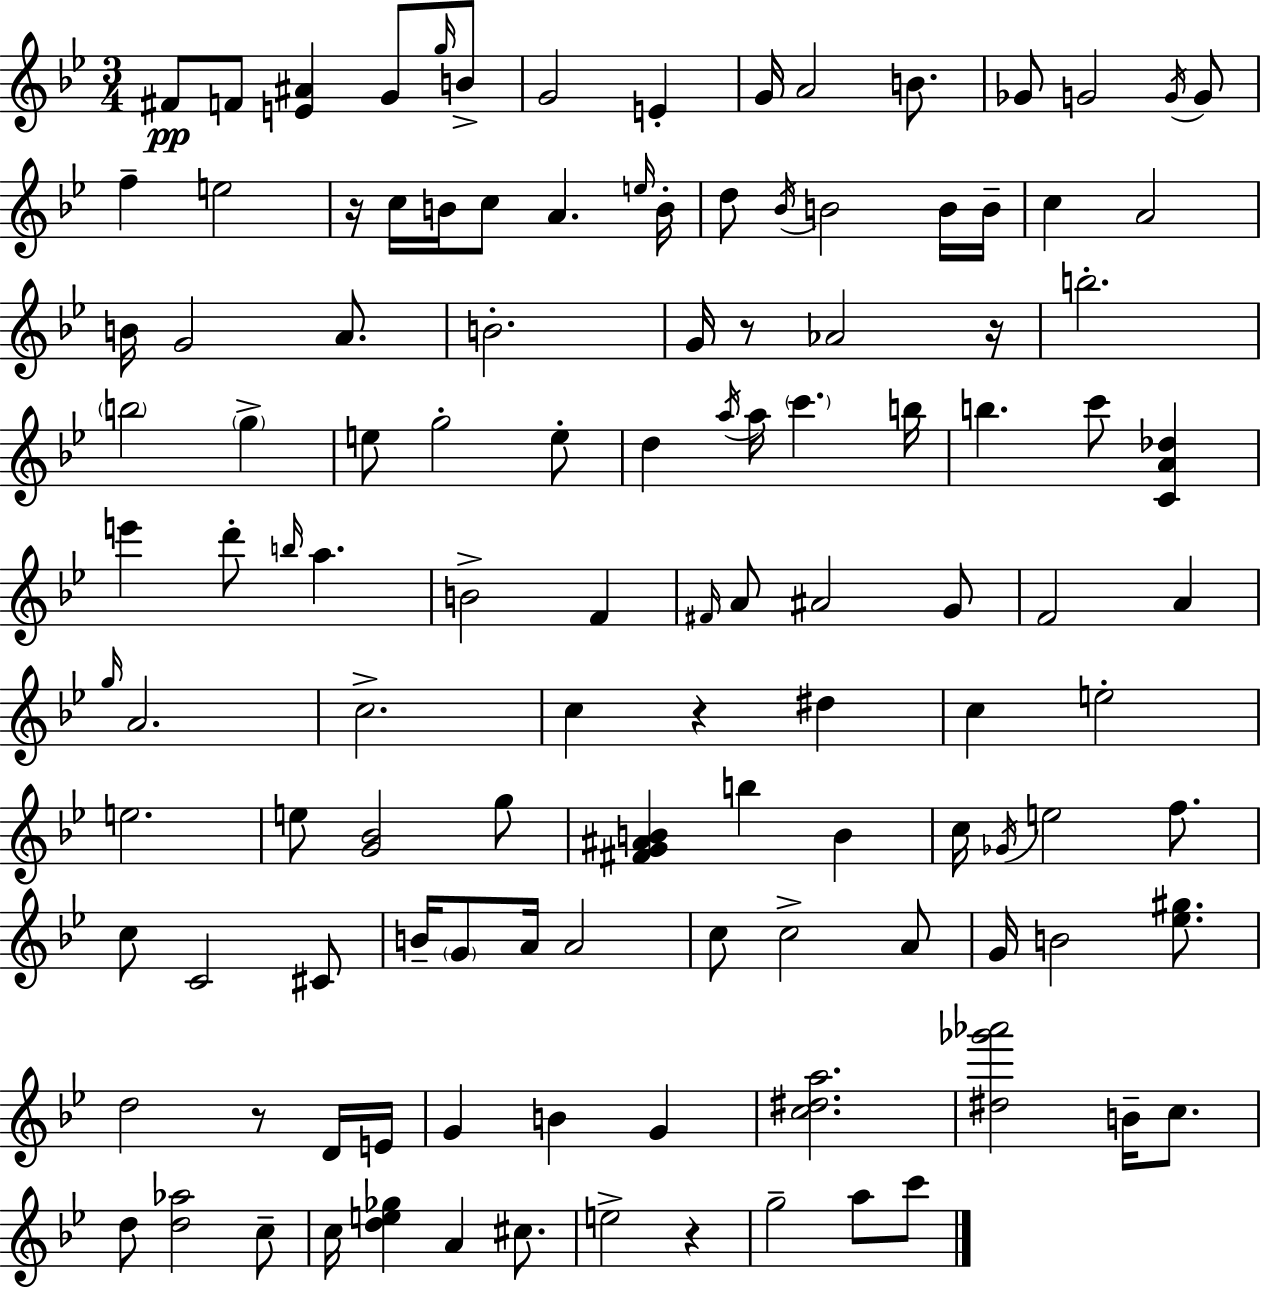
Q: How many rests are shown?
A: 6